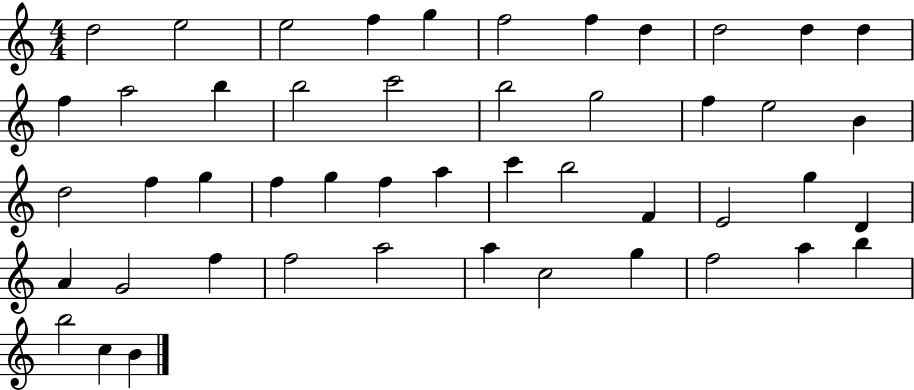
{
  \clef treble
  \numericTimeSignature
  \time 4/4
  \key c \major
  d''2 e''2 | e''2 f''4 g''4 | f''2 f''4 d''4 | d''2 d''4 d''4 | \break f''4 a''2 b''4 | b''2 c'''2 | b''2 g''2 | f''4 e''2 b'4 | \break d''2 f''4 g''4 | f''4 g''4 f''4 a''4 | c'''4 b''2 f'4 | e'2 g''4 d'4 | \break a'4 g'2 f''4 | f''2 a''2 | a''4 c''2 g''4 | f''2 a''4 b''4 | \break b''2 c''4 b'4 | \bar "|."
}